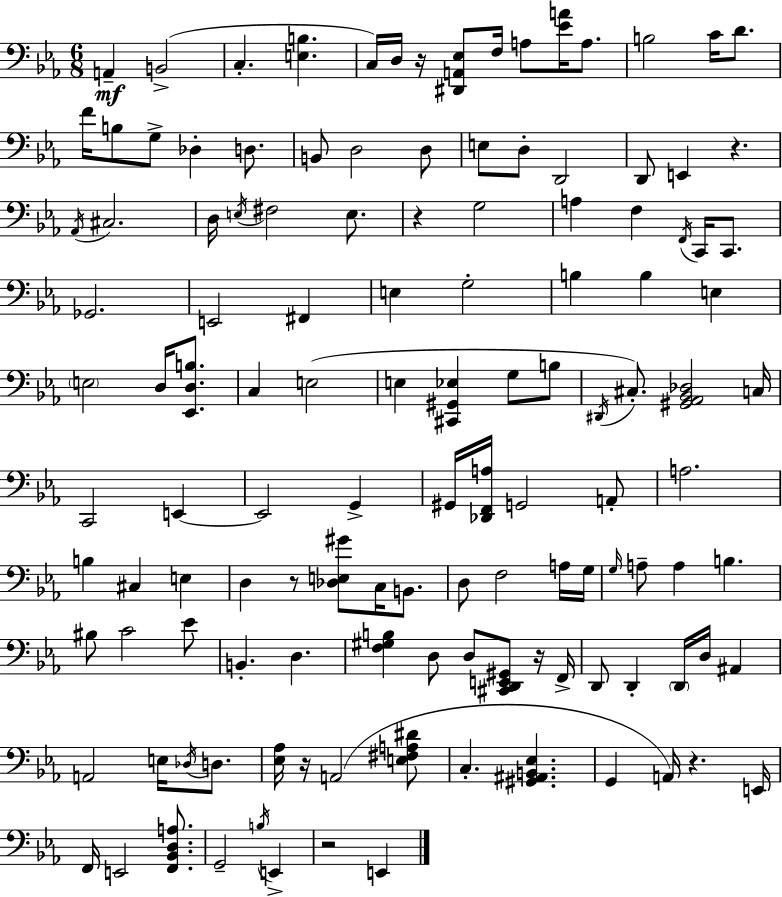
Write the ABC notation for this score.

X:1
T:
M:6/8
L:1/8
K:Cm clef=bass
!mf!!tenuto!=A,,2 (!accent!=B,,4 | .C,3 [=E,=B,]3 | C,/2) D,/2 z/2 [^D,,=A,,E,] F,/2 =A, [E=A]/2 =A,3/2 | =B,4 C/2 D3/2 |
F/2 =B, !accent!G, ._D,2 =D,3/2 | =B,, D,4 D, | =E, .D, D,,4 | D,, =E,,2 z3 |
{/A,,/2} ^C,6 | D,/2 {/=E,/2} ^F,4 =E,3/2 | z2 G,4 | =A,2 F,2 {/F,,/2} C,,/2 C,,3/2 |
_G,,6 | =E,,4 ^F,,2 | =E,2 .G,4 | =B,2 =B,2 =E,2 |
=E,4 D,/2 [_E,,D,=B,]3/2 | C,2 (=E,4 | =E,2 [^C,,^G,,_E,]2 =G, =B, | {/^D,,/2} .^C,3/2) [^G,,A,,B,,_D,]4 =C,/2 |
C,,4 =E,,2- | =E,,4 !accent!G,,2 | ^G,,/2 [_D,,F,,=A,]/2 =G,,4 .=A,, | =A,6 |
=B,2 ^C,2 =E,2 | D,2 z [_D,=E,^G] C,/2 =B,,3/2 | D, F,4 =A,/2 G,/2 | {G,/2} !tenuto!=A, =A,2 =B,3 |
^B, C4 E | .=B,,3 D,3 | [F,^G,=B,]2 D, D, [^C,,D,,=E,,^G,,] z/2 !accent!F,,/2 | D,, .D,,2 D,,/2 D,/2 ^A,,2 |
=A,,4 =E,/2 {/_D,/2} =D,3/2 | [E,A,]/2 z/2 (=A,,4 [=E,^F,=A,^D] | .C,3 [^G,,^A,,=B,,E,]3 | G,,2 =A,,/2) z3 =E,,/2 |
F,,/2 =E,,4 [F,,B,,D,=A,]3/2 | !tenuto!G,,4 {/=B,/2} !accent!=E,,2 | z4 =E,,2 |]